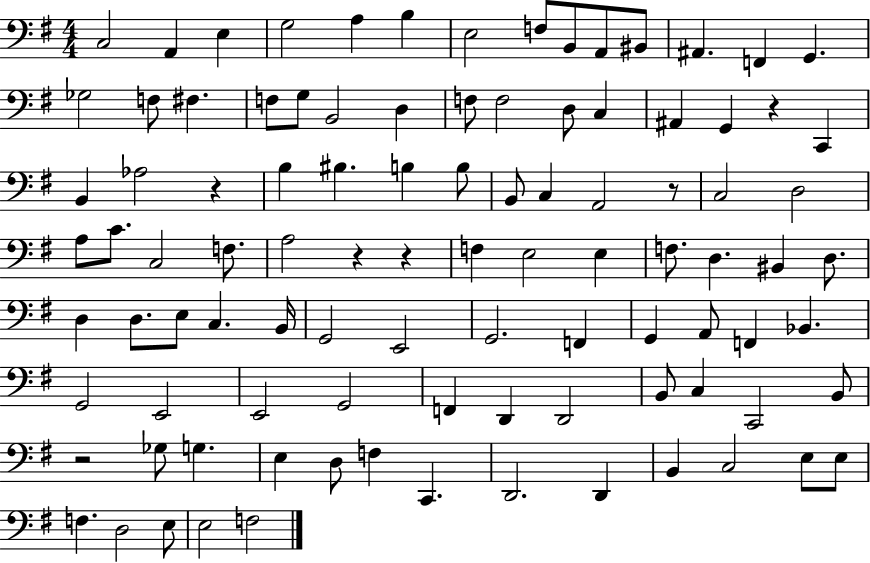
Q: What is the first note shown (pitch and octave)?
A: C3